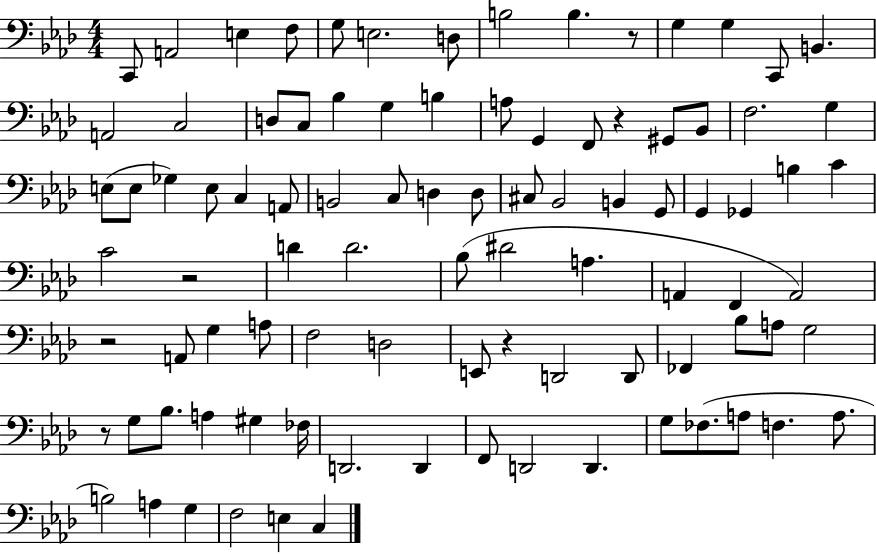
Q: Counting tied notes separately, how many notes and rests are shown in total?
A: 93